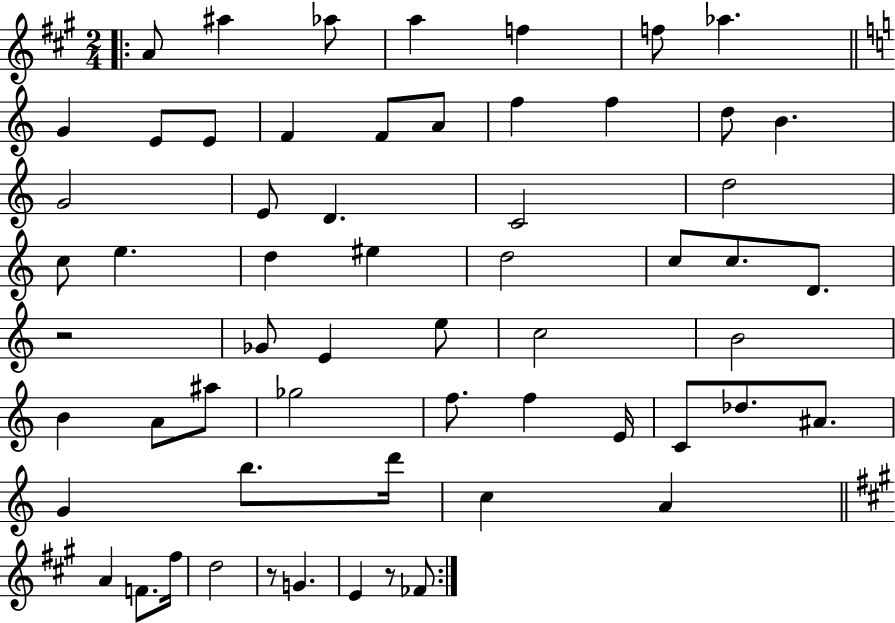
{
  \clef treble
  \numericTimeSignature
  \time 2/4
  \key a \major
  \repeat volta 2 { \bar ".|:" a'8 ais''4 aes''8 | a''4 f''4 | f''8 aes''4. | \bar "||" \break \key c \major g'4 e'8 e'8 | f'4 f'8 a'8 | f''4 f''4 | d''8 b'4. | \break g'2 | e'8 d'4. | c'2 | d''2 | \break c''8 e''4. | d''4 eis''4 | d''2 | c''8 c''8. d'8. | \break r2 | ges'8 e'4 e''8 | c''2 | b'2 | \break b'4 a'8 ais''8 | ges''2 | f''8. f''4 e'16 | c'8 des''8. ais'8. | \break g'4 b''8. d'''16 | c''4 a'4 | \bar "||" \break \key a \major a'4 f'8. fis''16 | d''2 | r8 g'4. | e'4 r8 fes'8 | \break }
}